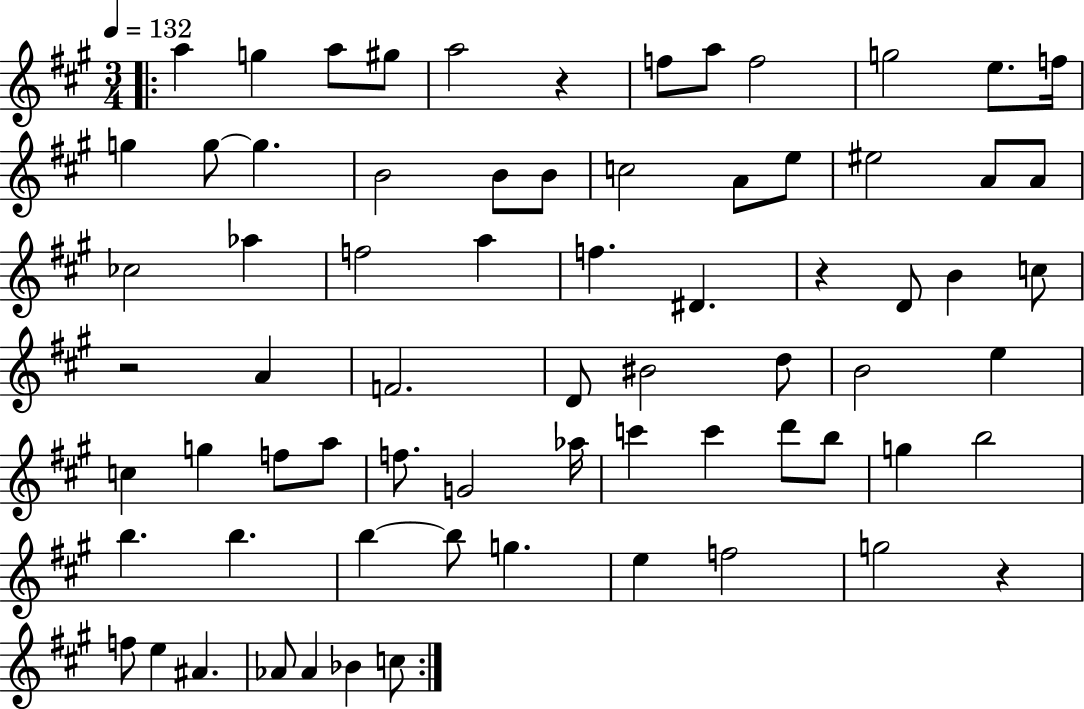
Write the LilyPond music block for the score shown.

{
  \clef treble
  \numericTimeSignature
  \time 3/4
  \key a \major
  \tempo 4 = 132
  \repeat volta 2 { \bar ".|:" a''4 g''4 a''8 gis''8 | a''2 r4 | f''8 a''8 f''2 | g''2 e''8. f''16 | \break g''4 g''8~ g''4. | b'2 b'8 b'8 | c''2 a'8 e''8 | eis''2 a'8 a'8 | \break ces''2 aes''4 | f''2 a''4 | f''4. dis'4. | r4 d'8 b'4 c''8 | \break r2 a'4 | f'2. | d'8 bis'2 d''8 | b'2 e''4 | \break c''4 g''4 f''8 a''8 | f''8. g'2 aes''16 | c'''4 c'''4 d'''8 b''8 | g''4 b''2 | \break b''4. b''4. | b''4~ b''8 g''4. | e''4 f''2 | g''2 r4 | \break f''8 e''4 ais'4. | aes'8 aes'4 bes'4 c''8 | }
}